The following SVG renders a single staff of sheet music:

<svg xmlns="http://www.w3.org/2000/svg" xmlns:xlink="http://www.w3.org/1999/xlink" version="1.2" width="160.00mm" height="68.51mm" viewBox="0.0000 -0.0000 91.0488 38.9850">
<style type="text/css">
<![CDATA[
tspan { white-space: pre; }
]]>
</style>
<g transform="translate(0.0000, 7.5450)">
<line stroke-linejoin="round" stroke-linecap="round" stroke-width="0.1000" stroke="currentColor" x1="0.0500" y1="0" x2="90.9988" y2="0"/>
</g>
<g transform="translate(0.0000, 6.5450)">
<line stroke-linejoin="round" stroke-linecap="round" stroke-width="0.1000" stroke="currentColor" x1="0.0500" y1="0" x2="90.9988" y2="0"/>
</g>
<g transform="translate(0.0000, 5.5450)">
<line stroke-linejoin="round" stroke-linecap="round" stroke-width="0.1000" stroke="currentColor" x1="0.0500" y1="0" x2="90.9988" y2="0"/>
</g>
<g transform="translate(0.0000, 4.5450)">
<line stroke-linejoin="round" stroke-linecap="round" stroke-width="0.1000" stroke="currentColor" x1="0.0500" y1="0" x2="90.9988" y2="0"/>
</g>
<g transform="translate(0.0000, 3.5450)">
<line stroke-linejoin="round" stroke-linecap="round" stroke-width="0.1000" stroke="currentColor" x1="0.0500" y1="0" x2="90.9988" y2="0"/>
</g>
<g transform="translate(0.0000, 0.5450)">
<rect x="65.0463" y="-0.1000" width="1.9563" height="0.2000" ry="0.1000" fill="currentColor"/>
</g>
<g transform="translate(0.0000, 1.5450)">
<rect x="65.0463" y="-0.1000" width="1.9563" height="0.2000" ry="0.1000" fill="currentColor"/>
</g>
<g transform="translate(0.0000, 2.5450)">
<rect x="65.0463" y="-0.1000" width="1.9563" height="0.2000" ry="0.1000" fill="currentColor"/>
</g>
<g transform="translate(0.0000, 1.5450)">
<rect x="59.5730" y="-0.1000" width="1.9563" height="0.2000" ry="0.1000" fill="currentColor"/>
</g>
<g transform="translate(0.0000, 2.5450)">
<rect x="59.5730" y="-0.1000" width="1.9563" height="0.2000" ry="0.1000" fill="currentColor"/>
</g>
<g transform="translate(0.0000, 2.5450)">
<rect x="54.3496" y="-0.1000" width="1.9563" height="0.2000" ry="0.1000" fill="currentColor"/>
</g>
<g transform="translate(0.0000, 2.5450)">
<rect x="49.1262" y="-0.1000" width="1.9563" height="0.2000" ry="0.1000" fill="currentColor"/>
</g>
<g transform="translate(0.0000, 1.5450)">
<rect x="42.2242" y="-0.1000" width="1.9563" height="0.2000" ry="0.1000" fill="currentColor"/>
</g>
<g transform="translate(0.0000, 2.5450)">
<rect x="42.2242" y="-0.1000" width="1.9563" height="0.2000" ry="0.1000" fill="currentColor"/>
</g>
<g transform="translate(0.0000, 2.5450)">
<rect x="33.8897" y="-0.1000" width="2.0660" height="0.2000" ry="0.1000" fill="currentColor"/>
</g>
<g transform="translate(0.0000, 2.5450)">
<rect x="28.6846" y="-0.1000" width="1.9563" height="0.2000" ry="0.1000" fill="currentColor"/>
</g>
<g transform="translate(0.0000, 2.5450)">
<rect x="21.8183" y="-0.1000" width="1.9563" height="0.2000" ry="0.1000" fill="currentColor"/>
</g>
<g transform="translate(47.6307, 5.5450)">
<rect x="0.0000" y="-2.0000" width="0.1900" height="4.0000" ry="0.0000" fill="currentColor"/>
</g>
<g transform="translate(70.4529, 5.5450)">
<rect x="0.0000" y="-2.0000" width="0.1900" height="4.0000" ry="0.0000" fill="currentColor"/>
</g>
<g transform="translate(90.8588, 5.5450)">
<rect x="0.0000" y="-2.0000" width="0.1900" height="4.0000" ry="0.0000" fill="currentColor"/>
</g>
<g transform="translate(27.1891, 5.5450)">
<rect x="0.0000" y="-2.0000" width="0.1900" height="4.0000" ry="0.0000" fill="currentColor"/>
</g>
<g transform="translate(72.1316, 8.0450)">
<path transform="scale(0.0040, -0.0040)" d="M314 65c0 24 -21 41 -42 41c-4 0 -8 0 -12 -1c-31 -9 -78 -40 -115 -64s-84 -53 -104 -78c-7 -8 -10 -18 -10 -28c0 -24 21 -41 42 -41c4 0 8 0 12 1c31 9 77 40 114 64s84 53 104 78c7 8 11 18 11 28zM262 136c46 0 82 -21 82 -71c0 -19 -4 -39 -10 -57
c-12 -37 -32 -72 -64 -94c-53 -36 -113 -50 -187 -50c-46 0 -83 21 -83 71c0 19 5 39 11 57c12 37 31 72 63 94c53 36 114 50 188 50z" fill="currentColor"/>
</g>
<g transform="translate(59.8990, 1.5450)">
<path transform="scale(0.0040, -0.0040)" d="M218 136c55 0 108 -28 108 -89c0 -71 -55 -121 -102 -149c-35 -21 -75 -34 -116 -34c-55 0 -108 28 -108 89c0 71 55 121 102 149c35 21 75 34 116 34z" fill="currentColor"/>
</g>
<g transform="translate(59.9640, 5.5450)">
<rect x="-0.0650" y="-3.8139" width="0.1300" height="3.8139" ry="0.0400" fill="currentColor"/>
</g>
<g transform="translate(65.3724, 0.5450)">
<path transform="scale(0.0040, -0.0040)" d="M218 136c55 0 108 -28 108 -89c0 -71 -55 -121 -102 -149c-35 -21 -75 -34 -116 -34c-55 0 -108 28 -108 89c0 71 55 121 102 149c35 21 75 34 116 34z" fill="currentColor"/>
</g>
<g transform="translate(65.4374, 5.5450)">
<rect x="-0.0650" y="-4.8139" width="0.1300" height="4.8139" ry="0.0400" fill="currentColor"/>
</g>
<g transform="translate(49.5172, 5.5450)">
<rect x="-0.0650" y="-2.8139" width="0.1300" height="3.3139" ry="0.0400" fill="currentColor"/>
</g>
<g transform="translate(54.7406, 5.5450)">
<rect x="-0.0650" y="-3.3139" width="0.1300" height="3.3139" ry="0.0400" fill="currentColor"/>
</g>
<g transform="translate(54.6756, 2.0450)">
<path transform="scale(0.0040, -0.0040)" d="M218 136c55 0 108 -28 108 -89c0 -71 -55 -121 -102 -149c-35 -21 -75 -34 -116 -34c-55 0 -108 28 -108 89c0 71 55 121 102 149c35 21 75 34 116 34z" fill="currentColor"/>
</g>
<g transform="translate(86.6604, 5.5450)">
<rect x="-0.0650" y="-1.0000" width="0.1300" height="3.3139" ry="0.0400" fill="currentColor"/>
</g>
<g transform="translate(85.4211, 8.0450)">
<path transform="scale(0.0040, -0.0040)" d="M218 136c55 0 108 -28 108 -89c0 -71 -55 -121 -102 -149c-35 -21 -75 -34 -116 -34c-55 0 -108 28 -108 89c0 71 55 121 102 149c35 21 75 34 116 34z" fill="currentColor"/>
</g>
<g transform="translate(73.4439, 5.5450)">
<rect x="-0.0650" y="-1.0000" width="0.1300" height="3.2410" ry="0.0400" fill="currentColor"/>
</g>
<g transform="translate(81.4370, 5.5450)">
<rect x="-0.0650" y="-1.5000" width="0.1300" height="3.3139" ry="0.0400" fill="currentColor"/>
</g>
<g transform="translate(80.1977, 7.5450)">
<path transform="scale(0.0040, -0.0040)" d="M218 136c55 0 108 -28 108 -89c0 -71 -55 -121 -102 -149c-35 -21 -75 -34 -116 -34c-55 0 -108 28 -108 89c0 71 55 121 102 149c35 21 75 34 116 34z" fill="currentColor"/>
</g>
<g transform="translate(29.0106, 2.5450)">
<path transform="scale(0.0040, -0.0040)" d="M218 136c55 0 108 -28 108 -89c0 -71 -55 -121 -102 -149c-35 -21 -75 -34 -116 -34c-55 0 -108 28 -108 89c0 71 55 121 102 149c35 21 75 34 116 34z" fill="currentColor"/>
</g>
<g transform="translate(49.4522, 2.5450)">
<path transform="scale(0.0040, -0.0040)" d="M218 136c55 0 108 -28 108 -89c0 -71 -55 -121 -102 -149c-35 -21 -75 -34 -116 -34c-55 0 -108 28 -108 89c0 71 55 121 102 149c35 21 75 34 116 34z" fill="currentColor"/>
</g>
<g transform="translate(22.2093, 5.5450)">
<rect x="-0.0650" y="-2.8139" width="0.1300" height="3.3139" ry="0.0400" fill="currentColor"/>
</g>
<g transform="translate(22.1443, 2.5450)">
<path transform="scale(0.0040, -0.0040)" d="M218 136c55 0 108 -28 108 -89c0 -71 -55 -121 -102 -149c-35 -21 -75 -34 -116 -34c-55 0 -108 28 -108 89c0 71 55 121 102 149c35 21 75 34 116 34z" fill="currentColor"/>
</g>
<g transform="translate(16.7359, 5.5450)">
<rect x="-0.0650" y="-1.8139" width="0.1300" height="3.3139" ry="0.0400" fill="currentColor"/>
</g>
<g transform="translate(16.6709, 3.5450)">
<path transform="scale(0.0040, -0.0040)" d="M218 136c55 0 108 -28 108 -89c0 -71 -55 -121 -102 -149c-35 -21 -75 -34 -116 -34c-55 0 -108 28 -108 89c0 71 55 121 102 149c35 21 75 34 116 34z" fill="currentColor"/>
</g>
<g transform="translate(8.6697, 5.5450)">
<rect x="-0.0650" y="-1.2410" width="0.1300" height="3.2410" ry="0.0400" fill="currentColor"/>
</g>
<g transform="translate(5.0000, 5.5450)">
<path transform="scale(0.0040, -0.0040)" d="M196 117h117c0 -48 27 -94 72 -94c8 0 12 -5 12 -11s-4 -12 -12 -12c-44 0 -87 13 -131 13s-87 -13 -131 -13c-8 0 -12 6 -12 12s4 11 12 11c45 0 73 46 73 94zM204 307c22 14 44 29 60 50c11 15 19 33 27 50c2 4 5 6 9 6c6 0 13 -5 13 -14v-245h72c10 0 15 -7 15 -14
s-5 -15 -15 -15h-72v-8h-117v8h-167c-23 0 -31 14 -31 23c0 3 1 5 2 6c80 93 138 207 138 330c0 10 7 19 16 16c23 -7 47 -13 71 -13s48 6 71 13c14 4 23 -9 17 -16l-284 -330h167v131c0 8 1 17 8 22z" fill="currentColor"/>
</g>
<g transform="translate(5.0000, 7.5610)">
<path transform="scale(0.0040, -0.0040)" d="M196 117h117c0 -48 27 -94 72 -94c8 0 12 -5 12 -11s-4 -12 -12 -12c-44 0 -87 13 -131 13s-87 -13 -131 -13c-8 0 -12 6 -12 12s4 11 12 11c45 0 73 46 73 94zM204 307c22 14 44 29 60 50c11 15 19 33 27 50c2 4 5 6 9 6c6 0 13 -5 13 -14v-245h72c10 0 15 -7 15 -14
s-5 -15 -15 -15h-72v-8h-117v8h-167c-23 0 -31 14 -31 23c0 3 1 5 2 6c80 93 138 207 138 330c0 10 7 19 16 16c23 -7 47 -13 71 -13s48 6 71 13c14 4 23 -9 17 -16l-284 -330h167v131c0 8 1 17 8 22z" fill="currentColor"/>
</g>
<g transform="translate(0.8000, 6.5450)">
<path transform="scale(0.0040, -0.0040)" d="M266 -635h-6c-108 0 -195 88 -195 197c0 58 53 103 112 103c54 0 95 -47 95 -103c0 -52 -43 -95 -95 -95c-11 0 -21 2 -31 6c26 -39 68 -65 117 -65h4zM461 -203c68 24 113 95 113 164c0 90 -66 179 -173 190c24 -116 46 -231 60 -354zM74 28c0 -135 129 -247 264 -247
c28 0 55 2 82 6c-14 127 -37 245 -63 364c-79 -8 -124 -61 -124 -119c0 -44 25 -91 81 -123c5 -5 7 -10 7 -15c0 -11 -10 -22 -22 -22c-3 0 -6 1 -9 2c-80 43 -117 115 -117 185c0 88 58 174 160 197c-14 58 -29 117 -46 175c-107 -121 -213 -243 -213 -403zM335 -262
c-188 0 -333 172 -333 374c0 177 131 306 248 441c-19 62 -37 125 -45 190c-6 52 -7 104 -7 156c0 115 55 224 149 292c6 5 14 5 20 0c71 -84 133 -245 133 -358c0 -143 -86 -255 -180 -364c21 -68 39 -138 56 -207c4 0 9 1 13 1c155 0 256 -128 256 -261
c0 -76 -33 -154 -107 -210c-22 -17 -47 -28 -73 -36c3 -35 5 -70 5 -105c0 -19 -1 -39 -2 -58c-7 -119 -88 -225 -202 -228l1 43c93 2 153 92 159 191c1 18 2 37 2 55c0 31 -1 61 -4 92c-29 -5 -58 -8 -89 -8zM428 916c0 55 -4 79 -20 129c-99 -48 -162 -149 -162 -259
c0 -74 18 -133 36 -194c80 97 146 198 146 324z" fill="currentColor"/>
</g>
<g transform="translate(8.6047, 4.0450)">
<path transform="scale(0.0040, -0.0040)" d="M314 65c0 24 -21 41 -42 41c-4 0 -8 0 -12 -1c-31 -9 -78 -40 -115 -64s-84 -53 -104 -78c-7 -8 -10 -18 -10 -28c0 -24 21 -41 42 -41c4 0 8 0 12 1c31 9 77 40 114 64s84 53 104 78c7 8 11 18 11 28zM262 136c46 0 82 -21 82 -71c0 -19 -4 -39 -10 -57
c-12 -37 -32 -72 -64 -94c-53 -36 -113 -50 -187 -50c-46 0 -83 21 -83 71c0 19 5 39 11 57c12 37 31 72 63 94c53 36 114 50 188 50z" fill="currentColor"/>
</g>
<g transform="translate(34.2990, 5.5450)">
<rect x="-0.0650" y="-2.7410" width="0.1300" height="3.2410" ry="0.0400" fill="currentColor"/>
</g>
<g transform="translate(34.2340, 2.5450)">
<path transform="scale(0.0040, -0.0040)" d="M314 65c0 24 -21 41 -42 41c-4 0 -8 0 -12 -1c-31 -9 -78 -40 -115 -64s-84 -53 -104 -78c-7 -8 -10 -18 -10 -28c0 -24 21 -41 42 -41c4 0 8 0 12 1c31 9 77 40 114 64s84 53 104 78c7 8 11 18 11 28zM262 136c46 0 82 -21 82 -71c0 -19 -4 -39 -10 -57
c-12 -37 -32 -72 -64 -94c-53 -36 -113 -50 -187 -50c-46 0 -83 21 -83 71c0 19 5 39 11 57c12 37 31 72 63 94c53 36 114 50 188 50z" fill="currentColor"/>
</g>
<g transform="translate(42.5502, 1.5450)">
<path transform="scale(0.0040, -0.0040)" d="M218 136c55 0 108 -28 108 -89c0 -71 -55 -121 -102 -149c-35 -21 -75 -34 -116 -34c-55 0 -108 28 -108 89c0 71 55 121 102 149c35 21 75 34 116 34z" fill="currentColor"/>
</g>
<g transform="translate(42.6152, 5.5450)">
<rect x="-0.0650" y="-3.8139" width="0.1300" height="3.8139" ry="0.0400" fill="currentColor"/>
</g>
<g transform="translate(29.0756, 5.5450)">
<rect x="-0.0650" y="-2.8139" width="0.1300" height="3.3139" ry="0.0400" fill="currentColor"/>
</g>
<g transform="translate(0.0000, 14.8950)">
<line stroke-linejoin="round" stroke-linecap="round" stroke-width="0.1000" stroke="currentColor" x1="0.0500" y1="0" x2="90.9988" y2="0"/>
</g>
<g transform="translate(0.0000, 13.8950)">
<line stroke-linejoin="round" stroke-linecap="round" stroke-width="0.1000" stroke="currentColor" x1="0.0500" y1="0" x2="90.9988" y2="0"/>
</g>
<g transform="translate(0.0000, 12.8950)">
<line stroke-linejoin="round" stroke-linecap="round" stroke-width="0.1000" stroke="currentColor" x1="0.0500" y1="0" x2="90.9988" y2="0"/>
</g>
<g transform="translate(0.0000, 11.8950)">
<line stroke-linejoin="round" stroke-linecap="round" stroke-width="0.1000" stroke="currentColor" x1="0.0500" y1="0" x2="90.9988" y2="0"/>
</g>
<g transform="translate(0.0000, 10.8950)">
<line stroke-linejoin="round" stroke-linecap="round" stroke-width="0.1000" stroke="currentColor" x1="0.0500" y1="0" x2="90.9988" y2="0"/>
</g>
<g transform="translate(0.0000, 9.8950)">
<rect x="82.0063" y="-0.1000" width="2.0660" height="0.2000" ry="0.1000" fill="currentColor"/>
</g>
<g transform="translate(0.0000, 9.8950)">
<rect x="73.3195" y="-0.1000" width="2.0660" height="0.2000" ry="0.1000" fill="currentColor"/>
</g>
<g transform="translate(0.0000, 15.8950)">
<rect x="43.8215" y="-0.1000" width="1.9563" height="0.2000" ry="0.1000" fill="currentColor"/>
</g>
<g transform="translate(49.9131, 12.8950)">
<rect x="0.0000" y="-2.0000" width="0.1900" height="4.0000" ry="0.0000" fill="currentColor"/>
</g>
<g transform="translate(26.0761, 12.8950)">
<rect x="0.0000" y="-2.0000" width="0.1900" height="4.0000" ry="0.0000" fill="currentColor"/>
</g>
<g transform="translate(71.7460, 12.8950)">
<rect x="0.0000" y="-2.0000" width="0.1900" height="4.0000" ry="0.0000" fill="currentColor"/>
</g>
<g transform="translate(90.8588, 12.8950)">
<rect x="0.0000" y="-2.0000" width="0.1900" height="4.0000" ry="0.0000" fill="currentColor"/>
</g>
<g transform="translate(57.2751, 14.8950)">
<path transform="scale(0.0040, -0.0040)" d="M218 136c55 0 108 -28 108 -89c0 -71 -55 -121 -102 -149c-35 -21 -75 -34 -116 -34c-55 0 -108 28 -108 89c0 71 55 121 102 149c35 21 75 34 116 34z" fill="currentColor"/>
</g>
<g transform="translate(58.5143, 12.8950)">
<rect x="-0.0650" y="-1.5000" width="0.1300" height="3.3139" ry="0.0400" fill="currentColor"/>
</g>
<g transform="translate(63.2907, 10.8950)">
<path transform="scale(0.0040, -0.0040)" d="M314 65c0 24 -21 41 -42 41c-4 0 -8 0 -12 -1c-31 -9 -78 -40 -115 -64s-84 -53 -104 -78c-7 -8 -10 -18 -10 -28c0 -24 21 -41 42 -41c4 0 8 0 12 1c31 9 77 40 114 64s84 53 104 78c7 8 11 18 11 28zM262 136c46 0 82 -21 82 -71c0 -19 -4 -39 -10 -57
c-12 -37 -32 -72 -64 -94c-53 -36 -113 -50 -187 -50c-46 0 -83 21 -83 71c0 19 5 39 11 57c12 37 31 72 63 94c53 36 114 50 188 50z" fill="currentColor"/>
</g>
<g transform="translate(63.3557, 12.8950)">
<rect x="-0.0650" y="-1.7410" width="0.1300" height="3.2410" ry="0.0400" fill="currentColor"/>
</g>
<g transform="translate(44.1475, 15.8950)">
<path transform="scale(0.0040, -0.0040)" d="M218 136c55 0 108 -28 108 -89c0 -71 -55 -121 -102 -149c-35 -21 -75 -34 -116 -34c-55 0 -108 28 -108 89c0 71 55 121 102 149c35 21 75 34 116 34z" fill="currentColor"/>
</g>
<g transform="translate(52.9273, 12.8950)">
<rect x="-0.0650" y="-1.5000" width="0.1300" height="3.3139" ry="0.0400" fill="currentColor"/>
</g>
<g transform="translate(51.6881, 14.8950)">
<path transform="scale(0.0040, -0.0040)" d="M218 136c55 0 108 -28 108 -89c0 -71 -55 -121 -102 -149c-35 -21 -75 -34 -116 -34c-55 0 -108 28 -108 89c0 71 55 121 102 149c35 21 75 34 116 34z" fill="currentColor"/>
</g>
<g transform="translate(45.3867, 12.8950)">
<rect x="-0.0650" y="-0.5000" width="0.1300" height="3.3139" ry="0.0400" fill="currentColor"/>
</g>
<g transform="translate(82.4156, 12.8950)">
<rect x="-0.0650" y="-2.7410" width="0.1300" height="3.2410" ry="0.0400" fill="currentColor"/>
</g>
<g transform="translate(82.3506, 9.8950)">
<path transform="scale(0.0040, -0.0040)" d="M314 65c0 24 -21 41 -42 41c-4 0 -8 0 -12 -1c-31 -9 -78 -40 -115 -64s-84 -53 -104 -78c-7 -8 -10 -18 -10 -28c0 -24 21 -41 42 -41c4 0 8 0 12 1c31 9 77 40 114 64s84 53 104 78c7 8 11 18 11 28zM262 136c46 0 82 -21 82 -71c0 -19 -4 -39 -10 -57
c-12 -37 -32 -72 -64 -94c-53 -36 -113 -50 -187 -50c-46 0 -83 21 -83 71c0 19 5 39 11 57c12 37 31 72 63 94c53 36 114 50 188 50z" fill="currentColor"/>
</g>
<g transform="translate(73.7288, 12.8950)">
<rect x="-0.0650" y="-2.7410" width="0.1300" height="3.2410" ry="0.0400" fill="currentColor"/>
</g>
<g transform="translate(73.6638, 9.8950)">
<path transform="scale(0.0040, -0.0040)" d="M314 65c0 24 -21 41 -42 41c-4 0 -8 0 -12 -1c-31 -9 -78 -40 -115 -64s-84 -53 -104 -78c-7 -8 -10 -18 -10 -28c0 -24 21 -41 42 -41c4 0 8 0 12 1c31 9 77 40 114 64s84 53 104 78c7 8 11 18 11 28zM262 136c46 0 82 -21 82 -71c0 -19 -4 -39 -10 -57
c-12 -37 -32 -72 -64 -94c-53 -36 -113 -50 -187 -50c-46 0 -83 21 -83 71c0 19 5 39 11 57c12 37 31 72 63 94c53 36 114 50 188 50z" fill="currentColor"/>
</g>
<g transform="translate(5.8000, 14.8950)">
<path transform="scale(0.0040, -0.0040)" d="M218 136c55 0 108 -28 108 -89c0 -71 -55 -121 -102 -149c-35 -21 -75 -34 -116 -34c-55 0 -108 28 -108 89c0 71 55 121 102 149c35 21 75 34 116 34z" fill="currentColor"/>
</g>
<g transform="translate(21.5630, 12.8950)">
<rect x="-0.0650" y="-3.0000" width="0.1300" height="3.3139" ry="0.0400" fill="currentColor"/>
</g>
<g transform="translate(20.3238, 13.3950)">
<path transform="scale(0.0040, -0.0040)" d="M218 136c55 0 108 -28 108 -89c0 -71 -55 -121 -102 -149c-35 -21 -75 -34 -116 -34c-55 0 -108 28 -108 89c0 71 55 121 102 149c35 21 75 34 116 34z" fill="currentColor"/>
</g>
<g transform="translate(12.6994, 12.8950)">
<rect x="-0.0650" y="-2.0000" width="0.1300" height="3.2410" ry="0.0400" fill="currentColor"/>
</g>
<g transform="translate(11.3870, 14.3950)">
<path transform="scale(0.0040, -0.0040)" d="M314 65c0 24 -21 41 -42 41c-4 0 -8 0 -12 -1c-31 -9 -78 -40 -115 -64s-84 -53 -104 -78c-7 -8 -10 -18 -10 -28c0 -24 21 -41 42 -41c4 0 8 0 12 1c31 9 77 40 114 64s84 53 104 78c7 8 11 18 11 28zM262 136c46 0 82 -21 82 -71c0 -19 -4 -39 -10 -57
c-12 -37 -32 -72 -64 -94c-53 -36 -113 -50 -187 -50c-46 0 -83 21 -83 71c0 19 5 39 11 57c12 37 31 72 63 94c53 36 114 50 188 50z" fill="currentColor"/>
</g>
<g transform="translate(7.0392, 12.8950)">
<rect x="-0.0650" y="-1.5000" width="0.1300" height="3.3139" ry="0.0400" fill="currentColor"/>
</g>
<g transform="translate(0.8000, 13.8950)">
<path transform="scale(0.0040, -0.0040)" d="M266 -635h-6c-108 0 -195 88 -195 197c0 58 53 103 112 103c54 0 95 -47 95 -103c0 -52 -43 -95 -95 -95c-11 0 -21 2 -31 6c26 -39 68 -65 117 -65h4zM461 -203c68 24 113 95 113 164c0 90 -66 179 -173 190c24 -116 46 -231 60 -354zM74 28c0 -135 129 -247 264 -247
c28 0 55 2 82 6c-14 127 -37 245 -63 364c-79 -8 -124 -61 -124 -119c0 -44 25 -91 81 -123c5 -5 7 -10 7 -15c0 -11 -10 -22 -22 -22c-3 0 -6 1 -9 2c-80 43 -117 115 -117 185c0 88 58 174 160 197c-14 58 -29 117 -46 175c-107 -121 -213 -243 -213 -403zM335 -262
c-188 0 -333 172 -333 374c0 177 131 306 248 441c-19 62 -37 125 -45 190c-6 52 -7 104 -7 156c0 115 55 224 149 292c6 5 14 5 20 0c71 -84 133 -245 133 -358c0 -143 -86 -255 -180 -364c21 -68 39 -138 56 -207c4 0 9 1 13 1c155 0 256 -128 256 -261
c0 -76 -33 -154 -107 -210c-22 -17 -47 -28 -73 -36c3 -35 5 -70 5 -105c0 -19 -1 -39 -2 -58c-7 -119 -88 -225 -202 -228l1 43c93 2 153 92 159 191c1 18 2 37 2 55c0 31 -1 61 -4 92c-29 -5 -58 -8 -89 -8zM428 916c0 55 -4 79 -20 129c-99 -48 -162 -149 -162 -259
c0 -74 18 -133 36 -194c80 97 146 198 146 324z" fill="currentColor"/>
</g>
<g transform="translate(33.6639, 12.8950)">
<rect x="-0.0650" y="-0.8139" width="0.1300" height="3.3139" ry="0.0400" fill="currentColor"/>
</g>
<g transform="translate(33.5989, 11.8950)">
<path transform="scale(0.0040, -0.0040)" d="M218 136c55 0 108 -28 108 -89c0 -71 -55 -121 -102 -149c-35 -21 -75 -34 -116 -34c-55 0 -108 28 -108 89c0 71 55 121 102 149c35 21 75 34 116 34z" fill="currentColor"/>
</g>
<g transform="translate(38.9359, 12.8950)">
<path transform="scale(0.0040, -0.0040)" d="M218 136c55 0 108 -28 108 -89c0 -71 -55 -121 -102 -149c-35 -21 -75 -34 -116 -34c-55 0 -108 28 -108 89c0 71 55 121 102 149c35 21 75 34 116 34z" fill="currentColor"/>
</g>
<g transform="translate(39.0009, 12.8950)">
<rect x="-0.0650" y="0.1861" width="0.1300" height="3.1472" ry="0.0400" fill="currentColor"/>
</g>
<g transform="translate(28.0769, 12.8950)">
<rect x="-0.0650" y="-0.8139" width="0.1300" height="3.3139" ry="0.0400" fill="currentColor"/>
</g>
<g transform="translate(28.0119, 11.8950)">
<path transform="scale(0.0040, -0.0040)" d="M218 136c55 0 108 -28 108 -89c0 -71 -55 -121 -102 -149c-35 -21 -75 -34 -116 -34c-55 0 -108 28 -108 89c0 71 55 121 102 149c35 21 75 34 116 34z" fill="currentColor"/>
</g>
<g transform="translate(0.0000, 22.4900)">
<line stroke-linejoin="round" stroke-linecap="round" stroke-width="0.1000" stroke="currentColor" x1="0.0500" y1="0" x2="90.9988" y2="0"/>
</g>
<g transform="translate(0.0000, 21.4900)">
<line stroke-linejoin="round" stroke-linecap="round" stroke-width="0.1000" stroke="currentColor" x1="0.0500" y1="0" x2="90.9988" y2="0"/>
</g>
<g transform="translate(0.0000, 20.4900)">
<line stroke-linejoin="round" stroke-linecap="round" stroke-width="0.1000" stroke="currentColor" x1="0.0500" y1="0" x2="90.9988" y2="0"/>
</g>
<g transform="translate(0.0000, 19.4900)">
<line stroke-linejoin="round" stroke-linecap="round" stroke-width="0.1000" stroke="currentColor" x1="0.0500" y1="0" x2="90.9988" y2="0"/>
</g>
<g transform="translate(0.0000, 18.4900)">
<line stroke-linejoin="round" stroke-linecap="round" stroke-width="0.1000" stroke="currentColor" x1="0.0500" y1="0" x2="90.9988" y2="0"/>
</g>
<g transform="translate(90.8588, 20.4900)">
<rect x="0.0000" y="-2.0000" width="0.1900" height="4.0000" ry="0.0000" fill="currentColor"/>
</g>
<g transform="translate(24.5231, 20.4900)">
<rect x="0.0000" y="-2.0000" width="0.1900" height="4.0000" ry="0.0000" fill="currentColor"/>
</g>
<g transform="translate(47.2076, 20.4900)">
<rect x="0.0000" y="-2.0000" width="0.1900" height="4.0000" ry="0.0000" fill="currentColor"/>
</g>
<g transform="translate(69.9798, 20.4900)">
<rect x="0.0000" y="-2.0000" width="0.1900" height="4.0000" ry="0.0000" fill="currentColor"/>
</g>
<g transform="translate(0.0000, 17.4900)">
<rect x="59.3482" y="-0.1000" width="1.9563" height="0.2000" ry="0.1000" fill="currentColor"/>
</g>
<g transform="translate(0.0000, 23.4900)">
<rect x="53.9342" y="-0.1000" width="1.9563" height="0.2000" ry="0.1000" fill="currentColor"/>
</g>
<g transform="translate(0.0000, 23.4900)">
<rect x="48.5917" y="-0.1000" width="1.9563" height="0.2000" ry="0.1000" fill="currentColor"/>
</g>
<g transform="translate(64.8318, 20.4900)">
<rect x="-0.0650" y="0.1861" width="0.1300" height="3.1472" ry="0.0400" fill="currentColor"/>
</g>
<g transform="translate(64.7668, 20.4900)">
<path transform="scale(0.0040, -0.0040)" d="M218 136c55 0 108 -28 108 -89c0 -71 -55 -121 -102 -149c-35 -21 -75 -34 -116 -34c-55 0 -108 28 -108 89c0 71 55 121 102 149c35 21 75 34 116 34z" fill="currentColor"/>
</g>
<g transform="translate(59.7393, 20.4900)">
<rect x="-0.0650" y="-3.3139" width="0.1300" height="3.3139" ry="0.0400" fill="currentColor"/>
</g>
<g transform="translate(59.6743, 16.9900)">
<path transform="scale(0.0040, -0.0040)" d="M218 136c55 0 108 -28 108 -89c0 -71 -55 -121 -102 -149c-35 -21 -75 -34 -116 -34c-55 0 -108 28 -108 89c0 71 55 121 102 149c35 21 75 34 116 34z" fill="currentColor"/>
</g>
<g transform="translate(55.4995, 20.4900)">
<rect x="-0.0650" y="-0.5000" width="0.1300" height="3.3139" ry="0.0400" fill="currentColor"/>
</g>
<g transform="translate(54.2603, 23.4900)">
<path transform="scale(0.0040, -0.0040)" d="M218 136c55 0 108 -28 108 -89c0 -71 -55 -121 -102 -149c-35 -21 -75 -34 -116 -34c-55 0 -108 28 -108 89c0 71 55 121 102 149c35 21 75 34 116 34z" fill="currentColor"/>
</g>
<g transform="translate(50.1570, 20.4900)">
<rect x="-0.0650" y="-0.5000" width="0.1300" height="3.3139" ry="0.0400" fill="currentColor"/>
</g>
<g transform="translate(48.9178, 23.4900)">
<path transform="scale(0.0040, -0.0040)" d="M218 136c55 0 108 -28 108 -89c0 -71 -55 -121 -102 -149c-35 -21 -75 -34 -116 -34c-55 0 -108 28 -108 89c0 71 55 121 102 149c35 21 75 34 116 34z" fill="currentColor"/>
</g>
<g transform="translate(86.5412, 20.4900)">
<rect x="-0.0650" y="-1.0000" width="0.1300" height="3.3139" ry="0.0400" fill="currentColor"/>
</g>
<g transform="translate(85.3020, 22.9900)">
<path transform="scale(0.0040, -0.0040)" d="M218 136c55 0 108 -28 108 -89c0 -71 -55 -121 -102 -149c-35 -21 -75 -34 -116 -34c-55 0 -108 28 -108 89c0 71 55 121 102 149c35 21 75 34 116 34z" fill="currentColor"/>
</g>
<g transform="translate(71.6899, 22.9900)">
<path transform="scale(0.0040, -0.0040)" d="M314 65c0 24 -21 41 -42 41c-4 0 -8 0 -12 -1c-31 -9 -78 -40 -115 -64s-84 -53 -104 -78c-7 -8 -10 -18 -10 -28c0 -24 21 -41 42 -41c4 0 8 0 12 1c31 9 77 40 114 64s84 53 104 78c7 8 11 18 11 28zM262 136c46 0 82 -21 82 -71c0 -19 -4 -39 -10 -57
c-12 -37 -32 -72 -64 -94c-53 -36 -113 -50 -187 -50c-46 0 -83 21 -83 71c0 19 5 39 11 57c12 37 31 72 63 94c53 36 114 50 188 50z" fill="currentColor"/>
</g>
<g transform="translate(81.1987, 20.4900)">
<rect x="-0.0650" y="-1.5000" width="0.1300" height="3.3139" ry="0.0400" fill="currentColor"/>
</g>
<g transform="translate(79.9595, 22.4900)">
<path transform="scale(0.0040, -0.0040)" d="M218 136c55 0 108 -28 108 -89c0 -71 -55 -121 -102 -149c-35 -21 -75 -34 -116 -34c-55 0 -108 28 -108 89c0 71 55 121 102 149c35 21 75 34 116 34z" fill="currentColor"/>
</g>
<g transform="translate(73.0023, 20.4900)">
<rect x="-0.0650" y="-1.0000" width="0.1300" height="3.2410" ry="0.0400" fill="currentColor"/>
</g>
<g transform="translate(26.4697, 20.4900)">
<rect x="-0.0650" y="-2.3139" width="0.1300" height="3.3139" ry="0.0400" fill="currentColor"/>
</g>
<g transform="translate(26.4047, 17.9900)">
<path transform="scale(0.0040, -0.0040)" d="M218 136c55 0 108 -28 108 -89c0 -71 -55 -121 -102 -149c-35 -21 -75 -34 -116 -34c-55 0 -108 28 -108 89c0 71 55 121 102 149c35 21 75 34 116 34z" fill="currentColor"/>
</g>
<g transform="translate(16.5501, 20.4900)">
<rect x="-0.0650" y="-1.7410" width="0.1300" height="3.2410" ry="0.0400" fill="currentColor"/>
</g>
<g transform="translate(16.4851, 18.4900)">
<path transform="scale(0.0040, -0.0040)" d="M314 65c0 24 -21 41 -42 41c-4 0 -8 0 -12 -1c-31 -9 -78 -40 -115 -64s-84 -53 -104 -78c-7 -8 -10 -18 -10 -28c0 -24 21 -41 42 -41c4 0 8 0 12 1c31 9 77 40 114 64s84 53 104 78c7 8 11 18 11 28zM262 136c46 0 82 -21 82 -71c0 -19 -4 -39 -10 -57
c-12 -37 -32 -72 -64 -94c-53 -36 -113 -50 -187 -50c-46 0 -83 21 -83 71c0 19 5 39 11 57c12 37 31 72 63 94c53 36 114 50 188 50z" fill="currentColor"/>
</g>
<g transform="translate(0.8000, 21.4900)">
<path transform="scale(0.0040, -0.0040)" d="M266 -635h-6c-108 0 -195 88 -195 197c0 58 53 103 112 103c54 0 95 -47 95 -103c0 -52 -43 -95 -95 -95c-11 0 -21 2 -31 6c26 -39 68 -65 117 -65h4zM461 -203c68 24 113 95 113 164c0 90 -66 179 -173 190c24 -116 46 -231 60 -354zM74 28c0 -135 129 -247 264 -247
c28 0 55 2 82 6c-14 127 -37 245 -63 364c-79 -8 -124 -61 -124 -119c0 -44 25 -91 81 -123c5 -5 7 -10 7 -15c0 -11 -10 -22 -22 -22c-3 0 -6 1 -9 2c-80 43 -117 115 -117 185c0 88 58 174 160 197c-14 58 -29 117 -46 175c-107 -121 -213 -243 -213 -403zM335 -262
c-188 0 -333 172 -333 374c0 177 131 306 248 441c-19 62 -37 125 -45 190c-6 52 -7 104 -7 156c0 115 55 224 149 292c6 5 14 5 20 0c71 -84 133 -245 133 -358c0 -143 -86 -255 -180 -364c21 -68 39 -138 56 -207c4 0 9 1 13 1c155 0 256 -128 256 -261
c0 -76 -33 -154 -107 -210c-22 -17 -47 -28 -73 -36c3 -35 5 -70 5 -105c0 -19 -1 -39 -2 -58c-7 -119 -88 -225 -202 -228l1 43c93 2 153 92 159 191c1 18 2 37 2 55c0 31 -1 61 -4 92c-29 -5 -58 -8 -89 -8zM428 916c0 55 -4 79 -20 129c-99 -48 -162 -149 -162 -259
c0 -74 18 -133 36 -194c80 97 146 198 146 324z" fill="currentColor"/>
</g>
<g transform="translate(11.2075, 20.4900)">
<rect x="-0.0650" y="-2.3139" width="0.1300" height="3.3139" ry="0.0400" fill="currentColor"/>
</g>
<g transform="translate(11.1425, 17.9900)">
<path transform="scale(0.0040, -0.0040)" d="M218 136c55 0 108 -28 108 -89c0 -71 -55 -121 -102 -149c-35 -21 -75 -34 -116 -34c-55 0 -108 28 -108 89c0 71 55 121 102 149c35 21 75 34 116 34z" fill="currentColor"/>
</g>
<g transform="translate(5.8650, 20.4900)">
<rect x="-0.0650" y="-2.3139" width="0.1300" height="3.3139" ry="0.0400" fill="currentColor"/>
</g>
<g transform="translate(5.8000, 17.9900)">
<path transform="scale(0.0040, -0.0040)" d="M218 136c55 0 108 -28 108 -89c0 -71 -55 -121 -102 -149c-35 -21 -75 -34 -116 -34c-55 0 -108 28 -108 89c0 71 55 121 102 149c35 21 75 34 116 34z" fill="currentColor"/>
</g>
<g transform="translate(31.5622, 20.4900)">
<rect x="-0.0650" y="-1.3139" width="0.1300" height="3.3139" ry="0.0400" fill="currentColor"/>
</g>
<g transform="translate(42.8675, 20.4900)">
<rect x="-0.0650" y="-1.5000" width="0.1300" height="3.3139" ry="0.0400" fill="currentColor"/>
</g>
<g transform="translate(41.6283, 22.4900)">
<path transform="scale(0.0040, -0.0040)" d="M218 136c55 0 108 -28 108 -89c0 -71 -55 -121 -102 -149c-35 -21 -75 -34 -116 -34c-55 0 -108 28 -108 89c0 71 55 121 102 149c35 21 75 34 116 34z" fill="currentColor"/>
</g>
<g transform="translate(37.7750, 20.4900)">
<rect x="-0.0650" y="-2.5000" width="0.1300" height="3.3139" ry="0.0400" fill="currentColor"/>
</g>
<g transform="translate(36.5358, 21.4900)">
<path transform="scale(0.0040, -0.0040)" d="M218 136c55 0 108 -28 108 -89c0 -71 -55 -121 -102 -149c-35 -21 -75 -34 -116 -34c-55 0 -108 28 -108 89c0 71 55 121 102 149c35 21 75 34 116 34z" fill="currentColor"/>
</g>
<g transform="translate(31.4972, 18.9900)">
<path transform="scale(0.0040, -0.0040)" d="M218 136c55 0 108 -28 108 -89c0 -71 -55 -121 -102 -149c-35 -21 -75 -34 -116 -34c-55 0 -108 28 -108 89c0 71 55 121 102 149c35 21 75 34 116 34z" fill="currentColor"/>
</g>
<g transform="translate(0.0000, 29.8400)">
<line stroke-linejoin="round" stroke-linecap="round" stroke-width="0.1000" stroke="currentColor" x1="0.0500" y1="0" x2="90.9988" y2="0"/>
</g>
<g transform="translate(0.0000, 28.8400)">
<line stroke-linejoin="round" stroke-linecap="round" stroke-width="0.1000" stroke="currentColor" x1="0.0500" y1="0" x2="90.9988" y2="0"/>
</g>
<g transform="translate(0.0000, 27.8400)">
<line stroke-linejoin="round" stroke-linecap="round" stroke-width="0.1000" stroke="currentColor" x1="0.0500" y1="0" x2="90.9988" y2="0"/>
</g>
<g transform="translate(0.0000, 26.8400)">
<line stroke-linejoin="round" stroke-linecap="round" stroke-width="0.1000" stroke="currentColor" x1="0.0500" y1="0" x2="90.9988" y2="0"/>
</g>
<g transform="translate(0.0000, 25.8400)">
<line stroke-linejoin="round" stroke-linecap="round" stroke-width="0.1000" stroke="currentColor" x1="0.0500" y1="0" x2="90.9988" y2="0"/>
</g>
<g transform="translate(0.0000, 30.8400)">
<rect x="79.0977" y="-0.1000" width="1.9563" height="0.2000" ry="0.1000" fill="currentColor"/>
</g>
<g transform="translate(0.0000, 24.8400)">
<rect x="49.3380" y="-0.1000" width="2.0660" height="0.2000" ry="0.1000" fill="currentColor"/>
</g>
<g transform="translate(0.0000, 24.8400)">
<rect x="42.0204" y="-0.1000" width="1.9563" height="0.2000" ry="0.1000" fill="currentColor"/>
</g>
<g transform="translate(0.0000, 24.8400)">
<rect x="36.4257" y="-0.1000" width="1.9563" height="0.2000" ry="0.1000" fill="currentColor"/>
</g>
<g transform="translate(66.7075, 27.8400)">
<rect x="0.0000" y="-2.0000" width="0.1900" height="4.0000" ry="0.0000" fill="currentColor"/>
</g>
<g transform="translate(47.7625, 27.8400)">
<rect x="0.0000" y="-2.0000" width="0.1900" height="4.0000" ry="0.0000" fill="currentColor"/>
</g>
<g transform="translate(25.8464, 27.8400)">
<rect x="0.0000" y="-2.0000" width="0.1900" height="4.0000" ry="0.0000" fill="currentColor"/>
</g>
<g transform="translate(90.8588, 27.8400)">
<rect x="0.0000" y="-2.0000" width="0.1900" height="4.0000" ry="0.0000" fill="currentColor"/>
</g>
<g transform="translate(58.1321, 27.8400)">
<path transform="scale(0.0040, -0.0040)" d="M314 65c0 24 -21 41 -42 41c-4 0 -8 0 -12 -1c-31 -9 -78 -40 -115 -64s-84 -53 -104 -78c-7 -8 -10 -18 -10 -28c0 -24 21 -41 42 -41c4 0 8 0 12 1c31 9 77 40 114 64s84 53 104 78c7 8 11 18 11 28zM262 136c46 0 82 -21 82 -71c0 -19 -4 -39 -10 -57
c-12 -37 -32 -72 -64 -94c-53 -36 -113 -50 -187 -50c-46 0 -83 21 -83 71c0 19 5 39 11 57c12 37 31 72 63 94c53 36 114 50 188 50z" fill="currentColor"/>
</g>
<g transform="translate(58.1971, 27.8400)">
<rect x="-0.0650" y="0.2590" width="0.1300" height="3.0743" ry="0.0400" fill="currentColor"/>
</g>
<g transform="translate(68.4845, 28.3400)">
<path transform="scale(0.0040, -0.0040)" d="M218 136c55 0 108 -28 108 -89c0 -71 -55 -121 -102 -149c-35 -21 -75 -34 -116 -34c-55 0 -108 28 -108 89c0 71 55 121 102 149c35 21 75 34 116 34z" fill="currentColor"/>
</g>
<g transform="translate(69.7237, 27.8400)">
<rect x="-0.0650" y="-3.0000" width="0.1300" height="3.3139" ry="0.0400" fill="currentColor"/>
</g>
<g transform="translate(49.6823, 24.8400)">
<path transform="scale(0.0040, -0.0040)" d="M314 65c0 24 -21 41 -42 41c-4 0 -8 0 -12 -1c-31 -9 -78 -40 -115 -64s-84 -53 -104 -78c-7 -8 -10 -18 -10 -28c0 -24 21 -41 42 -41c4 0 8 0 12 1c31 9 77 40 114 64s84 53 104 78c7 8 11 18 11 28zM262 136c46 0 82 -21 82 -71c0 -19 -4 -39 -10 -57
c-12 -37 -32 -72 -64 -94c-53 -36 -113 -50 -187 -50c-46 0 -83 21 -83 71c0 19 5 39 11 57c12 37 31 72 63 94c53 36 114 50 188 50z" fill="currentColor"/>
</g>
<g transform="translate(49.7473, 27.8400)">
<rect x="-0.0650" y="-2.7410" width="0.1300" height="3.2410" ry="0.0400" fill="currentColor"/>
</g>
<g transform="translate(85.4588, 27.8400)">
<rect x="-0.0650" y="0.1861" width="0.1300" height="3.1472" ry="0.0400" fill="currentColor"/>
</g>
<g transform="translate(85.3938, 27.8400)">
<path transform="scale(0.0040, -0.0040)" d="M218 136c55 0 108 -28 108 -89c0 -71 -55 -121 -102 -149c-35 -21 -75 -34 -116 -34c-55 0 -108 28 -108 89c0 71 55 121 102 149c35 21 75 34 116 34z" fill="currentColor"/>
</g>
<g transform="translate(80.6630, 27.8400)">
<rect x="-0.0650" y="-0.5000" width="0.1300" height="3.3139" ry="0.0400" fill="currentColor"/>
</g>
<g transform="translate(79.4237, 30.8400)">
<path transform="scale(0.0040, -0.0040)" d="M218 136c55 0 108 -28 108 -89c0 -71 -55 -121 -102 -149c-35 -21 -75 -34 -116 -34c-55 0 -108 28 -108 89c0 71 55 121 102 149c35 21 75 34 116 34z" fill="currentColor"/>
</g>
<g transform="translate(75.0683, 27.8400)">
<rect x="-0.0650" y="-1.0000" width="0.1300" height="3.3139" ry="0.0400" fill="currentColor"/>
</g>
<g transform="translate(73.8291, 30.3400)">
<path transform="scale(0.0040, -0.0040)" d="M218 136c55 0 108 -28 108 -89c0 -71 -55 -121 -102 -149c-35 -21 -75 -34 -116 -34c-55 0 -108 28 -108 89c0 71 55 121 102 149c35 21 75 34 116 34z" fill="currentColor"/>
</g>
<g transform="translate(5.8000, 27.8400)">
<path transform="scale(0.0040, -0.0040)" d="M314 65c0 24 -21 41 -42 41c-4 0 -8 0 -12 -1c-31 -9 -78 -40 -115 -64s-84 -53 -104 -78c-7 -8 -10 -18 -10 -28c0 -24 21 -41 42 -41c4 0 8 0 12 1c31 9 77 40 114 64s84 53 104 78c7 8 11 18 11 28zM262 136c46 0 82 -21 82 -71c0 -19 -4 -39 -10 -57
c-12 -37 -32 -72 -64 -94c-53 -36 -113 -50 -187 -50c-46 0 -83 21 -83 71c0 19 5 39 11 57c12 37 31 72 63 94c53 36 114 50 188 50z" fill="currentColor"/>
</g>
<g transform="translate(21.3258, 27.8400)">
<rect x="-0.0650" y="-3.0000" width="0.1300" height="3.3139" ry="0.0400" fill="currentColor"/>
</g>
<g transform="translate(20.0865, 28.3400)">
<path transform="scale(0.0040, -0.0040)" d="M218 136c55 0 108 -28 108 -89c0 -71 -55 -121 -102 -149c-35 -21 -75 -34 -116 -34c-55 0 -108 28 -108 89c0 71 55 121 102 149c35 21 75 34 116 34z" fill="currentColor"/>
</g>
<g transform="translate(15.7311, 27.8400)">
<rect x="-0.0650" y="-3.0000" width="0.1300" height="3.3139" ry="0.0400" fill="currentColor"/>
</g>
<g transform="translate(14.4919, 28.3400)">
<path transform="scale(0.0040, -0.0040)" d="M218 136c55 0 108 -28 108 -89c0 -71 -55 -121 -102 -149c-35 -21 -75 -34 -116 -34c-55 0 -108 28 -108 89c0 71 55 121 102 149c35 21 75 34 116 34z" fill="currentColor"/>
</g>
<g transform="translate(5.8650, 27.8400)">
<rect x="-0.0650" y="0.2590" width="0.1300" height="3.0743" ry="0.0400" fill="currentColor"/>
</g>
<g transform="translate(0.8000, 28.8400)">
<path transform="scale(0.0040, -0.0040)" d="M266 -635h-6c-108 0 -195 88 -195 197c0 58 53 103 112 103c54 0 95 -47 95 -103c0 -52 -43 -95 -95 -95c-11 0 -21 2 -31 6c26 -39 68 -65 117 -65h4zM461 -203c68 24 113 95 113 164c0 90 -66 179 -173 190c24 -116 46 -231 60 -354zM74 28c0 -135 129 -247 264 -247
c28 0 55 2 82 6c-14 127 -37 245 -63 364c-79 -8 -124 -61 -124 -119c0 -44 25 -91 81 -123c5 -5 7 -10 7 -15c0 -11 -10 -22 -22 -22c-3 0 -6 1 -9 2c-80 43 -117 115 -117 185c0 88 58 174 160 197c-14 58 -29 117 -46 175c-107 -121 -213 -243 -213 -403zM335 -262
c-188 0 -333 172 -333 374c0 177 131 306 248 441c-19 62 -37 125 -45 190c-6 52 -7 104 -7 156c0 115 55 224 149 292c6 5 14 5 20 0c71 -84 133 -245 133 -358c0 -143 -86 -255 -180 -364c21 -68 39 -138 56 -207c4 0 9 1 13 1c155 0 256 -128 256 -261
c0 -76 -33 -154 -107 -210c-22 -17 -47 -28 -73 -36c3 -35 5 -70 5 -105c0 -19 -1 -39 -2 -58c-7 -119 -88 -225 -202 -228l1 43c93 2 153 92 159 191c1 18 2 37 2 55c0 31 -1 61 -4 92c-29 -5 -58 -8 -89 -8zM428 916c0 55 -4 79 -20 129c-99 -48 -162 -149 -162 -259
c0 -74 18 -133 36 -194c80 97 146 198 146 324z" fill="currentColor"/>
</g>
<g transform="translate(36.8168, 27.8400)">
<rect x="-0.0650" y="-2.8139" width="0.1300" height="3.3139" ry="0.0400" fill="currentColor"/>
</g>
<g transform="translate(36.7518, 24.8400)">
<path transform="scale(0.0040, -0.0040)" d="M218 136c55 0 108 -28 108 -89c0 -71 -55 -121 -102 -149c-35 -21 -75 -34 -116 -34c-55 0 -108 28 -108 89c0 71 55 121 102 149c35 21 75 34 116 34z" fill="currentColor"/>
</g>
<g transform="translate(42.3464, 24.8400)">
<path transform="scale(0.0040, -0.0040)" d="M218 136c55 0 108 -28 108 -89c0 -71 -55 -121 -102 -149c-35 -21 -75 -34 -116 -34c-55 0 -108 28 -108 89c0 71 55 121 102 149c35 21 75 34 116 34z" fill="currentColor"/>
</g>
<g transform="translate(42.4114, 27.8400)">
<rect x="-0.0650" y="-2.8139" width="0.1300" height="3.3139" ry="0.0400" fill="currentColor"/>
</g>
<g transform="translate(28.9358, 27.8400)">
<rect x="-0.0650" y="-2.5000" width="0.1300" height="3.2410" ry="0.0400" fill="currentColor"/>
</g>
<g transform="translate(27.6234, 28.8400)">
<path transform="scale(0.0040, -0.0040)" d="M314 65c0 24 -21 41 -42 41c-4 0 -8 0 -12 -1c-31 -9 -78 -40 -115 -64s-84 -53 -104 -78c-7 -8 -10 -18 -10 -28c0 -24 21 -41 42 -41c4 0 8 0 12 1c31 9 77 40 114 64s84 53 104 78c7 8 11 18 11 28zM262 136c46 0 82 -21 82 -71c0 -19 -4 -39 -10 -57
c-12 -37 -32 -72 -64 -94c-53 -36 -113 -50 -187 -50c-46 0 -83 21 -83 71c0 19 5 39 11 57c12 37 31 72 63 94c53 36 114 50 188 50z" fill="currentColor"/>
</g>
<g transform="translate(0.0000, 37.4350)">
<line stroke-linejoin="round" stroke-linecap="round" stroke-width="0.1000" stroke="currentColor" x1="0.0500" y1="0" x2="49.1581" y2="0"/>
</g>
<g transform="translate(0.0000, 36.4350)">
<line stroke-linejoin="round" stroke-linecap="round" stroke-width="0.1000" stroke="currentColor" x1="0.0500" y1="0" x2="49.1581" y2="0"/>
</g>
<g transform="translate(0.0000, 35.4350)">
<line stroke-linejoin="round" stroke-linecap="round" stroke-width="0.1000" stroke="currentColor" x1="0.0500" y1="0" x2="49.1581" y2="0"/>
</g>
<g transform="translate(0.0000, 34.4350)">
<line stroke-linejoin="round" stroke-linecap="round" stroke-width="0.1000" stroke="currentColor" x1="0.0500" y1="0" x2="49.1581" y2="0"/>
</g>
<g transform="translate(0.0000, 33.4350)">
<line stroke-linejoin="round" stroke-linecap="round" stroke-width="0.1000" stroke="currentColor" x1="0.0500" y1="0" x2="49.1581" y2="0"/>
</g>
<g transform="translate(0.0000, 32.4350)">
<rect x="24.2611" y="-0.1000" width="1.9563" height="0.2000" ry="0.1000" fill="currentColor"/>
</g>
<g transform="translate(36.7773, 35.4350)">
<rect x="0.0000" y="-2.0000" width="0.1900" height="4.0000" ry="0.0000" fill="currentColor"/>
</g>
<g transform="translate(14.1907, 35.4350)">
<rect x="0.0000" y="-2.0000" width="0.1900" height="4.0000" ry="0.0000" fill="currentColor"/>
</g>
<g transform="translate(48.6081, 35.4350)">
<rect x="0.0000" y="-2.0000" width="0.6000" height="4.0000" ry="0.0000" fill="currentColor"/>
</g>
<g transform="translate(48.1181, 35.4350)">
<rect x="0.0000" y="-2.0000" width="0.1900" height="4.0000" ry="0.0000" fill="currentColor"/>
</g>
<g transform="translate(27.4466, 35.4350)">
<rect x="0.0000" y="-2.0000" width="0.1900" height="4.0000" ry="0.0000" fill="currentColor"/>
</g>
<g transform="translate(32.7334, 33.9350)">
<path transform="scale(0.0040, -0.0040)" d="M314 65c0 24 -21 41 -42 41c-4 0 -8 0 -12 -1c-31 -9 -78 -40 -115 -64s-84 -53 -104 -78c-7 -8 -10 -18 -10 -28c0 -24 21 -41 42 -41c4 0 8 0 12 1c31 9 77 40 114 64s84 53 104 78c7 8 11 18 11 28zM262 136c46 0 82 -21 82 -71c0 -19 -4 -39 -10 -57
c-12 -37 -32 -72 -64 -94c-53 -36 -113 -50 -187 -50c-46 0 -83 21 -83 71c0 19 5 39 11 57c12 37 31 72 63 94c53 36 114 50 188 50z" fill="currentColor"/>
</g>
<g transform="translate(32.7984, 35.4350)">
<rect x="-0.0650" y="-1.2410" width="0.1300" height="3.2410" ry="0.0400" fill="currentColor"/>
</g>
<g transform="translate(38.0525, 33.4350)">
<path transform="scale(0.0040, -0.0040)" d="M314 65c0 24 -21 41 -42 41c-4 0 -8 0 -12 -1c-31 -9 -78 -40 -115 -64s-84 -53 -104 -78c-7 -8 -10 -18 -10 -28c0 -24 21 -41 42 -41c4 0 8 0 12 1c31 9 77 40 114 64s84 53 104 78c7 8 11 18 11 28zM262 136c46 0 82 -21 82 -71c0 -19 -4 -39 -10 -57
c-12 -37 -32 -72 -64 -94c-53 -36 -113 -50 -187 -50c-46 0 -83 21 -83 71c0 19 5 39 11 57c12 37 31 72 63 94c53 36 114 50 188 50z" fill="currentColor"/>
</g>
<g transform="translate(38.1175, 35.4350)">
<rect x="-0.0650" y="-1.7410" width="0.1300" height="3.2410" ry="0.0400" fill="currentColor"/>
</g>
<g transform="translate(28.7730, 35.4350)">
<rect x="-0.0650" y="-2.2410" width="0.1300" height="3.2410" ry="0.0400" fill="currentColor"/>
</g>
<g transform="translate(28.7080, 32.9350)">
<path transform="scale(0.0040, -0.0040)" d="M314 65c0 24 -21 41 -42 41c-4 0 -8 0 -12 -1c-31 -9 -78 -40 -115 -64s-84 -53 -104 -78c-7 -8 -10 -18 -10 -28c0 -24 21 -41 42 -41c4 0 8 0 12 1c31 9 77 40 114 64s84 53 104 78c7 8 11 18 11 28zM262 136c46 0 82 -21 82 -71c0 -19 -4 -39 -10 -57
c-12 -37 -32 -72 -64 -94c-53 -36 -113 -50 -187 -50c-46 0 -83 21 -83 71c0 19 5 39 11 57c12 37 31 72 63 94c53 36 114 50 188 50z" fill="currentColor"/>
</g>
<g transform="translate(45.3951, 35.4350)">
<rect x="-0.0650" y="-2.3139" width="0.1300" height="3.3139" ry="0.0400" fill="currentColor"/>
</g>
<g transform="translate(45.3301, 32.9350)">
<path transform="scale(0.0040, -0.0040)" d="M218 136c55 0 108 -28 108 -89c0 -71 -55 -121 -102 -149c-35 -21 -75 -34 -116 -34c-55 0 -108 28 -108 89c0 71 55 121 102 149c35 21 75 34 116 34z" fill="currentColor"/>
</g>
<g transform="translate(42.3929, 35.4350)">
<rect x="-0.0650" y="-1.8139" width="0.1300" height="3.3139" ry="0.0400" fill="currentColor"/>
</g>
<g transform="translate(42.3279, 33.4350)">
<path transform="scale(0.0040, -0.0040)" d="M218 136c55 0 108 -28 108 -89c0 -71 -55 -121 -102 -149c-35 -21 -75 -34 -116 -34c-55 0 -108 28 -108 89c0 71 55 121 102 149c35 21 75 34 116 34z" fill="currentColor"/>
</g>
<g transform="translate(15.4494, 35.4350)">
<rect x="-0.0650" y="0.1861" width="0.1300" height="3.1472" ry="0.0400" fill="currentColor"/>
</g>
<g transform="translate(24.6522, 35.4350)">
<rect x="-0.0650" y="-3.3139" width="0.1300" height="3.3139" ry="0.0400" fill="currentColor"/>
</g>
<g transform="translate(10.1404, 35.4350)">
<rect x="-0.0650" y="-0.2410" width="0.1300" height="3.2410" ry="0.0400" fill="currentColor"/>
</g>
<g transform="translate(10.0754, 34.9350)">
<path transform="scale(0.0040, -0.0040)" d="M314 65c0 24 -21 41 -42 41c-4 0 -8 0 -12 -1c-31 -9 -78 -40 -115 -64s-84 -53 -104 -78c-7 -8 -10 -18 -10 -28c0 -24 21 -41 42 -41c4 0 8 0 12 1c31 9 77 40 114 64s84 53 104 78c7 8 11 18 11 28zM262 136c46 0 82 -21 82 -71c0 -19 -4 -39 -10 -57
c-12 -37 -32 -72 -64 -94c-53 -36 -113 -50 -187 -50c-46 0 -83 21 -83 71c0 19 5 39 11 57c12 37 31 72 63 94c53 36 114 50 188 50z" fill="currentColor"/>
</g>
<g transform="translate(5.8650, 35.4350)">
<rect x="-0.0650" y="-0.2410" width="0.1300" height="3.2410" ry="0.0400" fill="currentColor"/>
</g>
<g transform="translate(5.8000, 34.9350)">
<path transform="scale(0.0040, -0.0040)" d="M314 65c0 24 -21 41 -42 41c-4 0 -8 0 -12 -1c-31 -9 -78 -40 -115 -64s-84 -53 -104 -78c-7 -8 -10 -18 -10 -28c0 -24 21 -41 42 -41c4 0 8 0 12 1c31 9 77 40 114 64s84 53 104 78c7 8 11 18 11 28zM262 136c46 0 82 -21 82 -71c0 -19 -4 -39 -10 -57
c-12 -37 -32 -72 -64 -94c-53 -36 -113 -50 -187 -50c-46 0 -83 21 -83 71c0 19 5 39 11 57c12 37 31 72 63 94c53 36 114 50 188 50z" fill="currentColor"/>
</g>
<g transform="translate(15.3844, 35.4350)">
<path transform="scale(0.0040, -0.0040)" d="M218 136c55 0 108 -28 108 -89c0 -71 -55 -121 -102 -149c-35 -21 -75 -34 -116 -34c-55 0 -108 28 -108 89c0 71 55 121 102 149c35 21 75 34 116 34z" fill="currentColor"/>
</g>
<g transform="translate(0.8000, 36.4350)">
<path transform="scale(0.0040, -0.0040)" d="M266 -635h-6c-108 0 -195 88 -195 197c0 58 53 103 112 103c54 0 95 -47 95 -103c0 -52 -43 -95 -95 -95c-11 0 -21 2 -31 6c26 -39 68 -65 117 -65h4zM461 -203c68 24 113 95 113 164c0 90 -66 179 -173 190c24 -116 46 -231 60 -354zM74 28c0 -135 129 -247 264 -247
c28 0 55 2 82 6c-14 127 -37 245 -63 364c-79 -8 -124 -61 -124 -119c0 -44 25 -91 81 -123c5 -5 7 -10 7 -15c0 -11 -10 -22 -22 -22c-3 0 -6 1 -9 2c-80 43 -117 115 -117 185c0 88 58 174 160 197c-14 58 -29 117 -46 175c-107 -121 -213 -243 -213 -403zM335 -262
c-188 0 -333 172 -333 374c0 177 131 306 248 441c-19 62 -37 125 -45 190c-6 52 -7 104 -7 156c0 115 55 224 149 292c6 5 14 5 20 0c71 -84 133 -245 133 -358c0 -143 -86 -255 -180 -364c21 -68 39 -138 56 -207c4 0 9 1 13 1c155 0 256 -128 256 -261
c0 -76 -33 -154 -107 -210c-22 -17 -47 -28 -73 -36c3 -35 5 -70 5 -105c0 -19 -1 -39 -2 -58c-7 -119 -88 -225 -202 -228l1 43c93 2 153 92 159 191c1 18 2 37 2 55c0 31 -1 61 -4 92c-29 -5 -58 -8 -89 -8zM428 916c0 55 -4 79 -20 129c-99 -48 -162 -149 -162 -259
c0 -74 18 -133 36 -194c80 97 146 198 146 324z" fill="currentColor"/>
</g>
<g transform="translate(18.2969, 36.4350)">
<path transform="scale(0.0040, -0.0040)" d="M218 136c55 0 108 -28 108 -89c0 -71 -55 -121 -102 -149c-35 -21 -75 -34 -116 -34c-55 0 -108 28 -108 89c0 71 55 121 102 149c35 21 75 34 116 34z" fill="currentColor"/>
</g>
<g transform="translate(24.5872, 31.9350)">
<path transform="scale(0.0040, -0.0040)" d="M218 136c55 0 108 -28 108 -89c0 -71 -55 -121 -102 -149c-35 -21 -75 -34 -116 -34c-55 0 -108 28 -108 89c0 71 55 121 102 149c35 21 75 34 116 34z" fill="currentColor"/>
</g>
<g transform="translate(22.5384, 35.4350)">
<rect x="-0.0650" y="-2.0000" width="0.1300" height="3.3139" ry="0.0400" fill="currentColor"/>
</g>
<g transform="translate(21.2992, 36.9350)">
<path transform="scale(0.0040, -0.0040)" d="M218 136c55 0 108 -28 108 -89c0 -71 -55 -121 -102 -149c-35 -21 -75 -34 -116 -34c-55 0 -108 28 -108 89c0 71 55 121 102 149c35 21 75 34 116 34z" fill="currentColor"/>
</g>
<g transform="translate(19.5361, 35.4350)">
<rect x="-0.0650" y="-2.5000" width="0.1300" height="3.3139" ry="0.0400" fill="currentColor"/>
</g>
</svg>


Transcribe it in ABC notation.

X:1
T:
M:4/4
L:1/8
K:C
e4 f2 a2 | a2 a4 c'2 | a2 b2 c'2 e'2 | D4 E2 D2 |
E2 F4 A2 | d2 d2 B2 C2 | E2 E2 f4 | a4 a4 |
g2 g2 f4 | g2 e2 G2 E2 | C2 C2 b2 B2 | D4 E2 D2 |
B4 A2 A2 | G4 a2 a2 | a4 B4 | A2 D2 C2 B2 |
c4 c4 | B2 G2 F2 b2 | g4 e4 | f4 f2 g2 |]